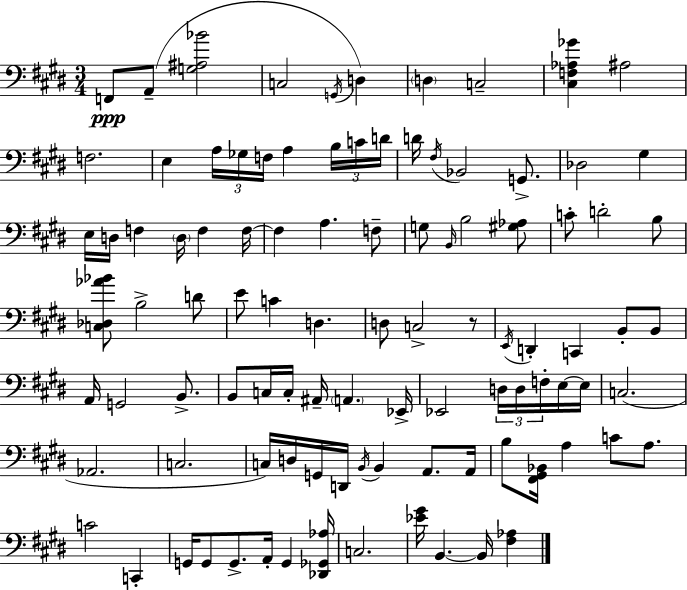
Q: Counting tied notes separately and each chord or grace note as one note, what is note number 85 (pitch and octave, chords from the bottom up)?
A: A3